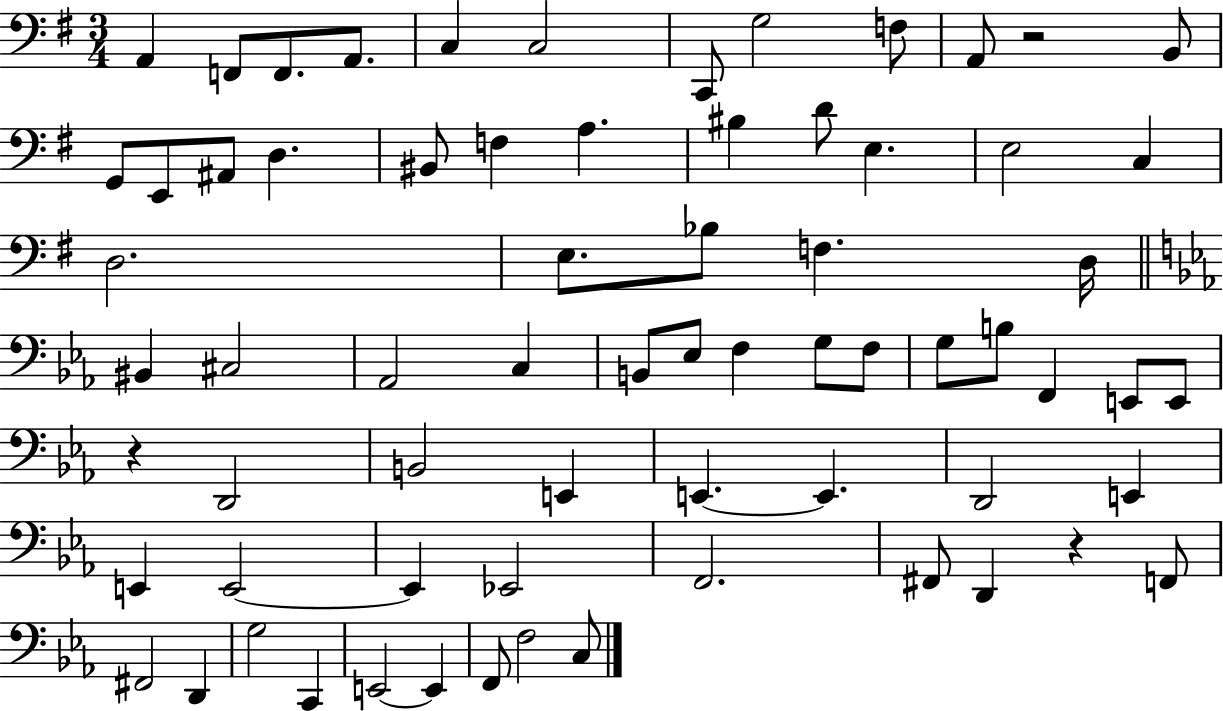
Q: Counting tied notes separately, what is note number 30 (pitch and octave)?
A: C#3